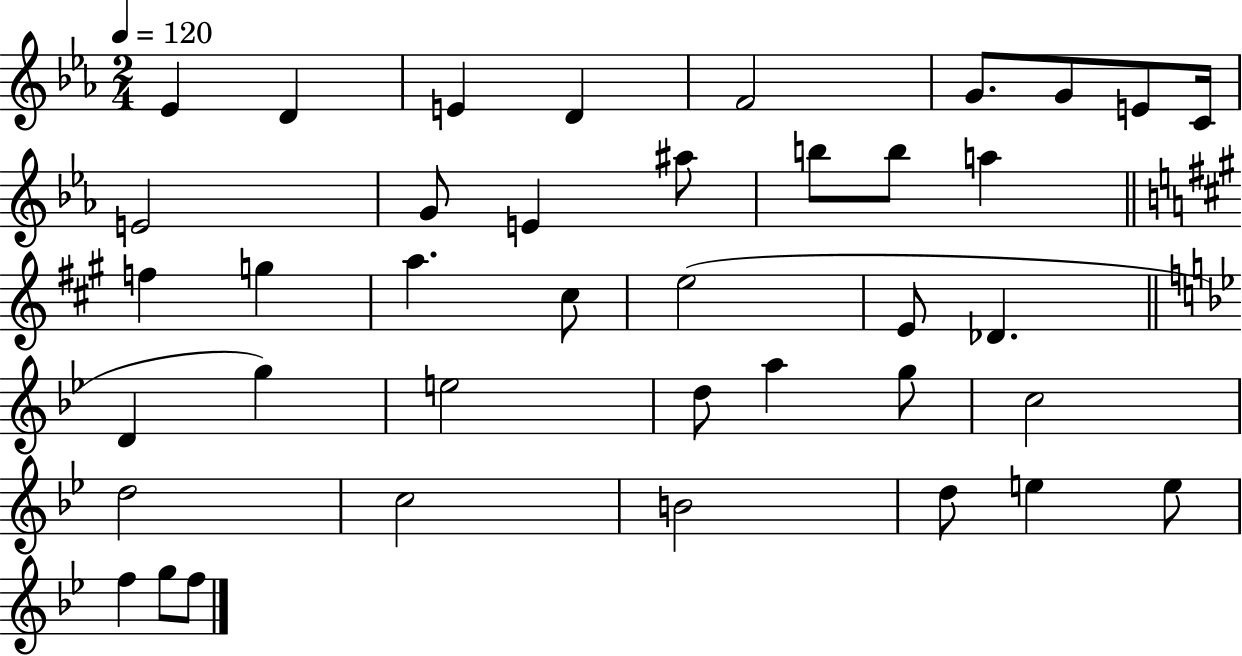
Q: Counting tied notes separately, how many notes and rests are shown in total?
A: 39